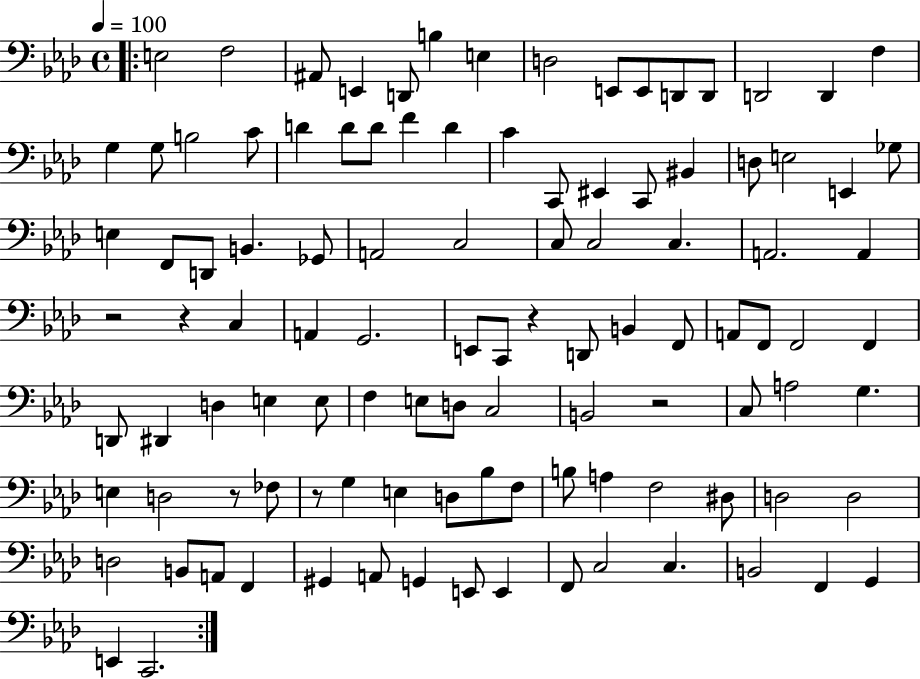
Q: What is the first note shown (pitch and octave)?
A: E3